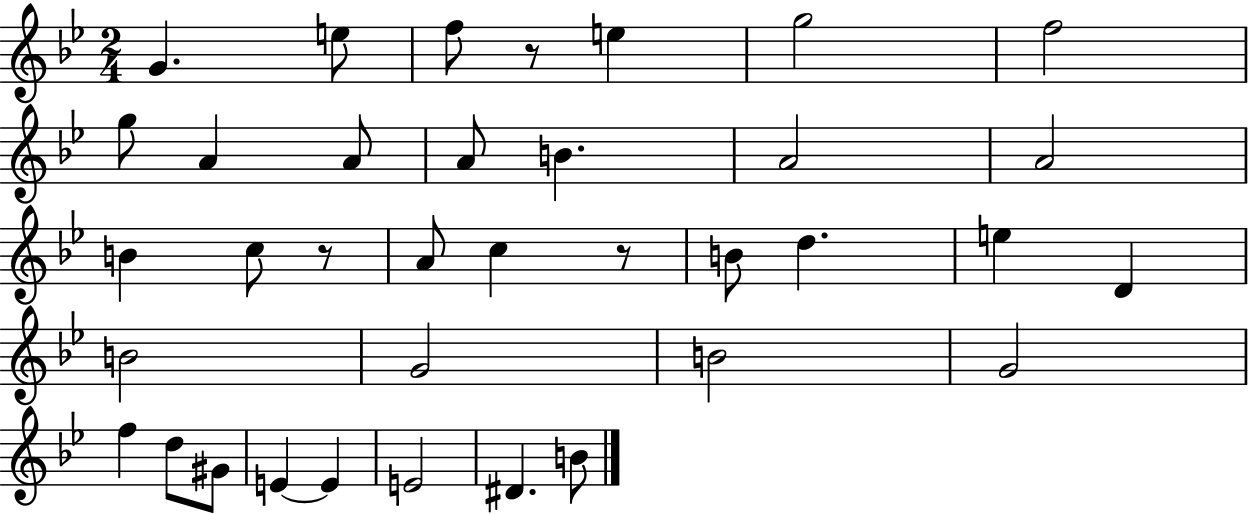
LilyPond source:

{
  \clef treble
  \numericTimeSignature
  \time 2/4
  \key bes \major
  g'4. e''8 | f''8 r8 e''4 | g''2 | f''2 | \break g''8 a'4 a'8 | a'8 b'4. | a'2 | a'2 | \break b'4 c''8 r8 | a'8 c''4 r8 | b'8 d''4. | e''4 d'4 | \break b'2 | g'2 | b'2 | g'2 | \break f''4 d''8 gis'8 | e'4~ e'4 | e'2 | dis'4. b'8 | \break \bar "|."
}